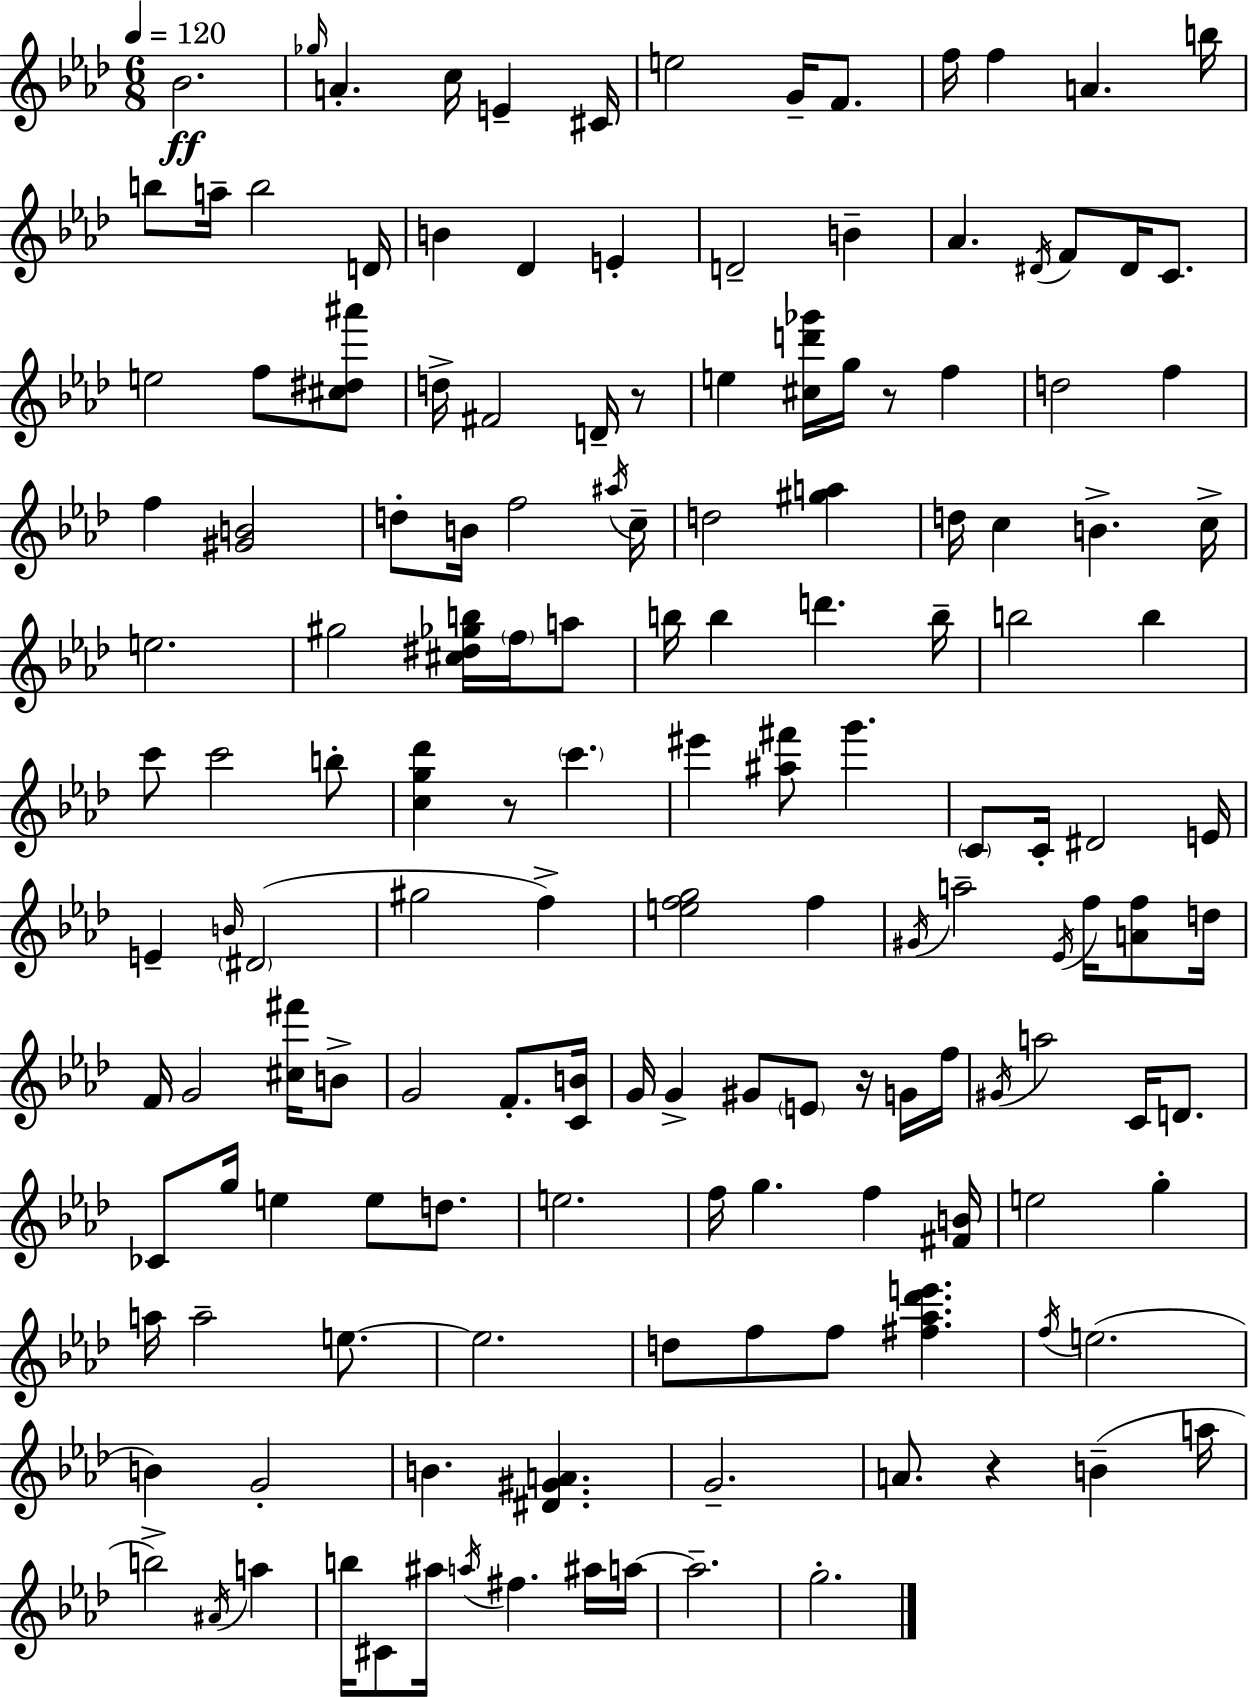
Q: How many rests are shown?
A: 5